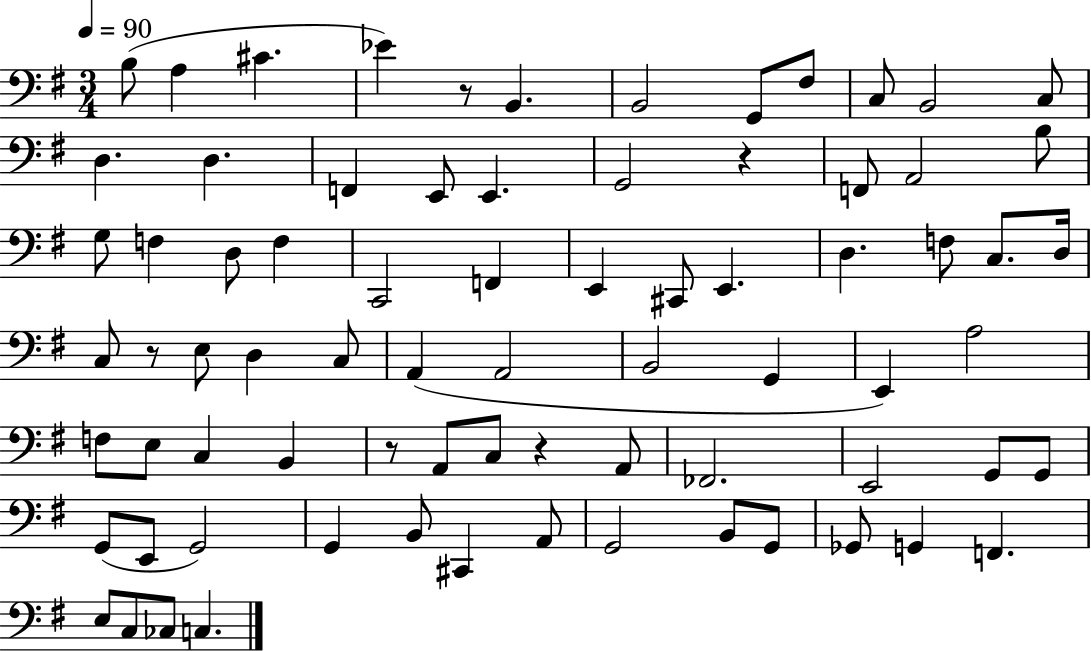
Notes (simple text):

B3/e A3/q C#4/q. Eb4/q R/e B2/q. B2/h G2/e F#3/e C3/e B2/h C3/e D3/q. D3/q. F2/q E2/e E2/q. G2/h R/q F2/e A2/h B3/e G3/e F3/q D3/e F3/q C2/h F2/q E2/q C#2/e E2/q. D3/q. F3/e C3/e. D3/s C3/e R/e E3/e D3/q C3/e A2/q A2/h B2/h G2/q E2/q A3/h F3/e E3/e C3/q B2/q R/e A2/e C3/e R/q A2/e Fb2/h. E2/h G2/e G2/e G2/e E2/e G2/h G2/q B2/e C#2/q A2/e G2/h B2/e G2/e Gb2/e G2/q F2/q. E3/e C3/e Cb3/e C3/q.